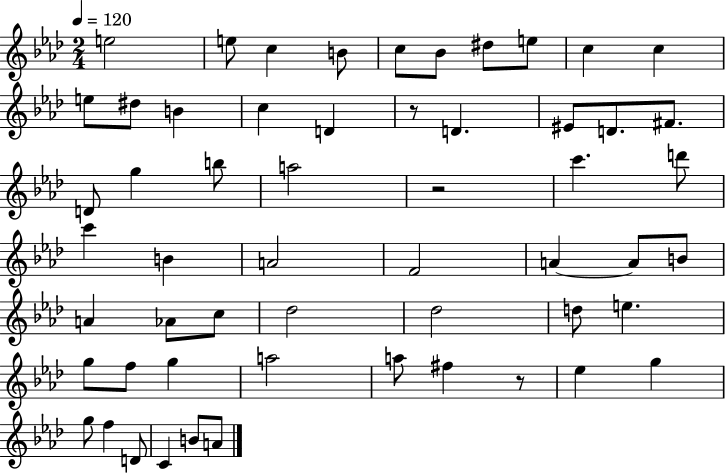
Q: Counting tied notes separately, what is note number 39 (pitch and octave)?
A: E5